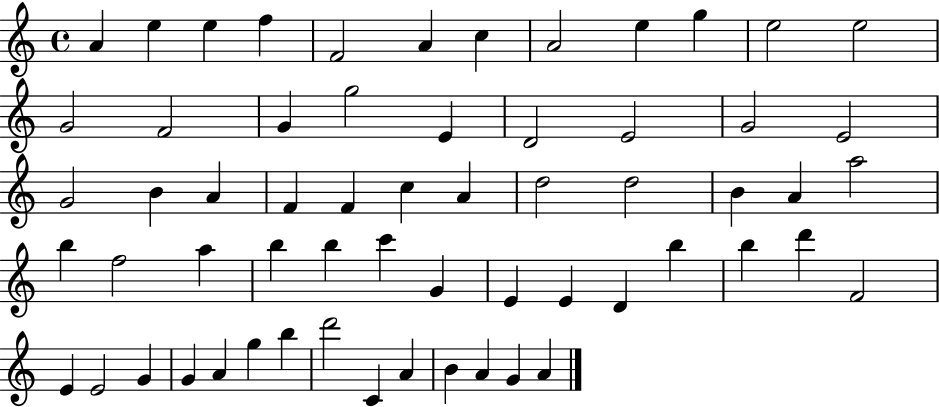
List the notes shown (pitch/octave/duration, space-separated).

A4/q E5/q E5/q F5/q F4/h A4/q C5/q A4/h E5/q G5/q E5/h E5/h G4/h F4/h G4/q G5/h E4/q D4/h E4/h G4/h E4/h G4/h B4/q A4/q F4/q F4/q C5/q A4/q D5/h D5/h B4/q A4/q A5/h B5/q F5/h A5/q B5/q B5/q C6/q G4/q E4/q E4/q D4/q B5/q B5/q D6/q F4/h E4/q E4/h G4/q G4/q A4/q G5/q B5/q D6/h C4/q A4/q B4/q A4/q G4/q A4/q